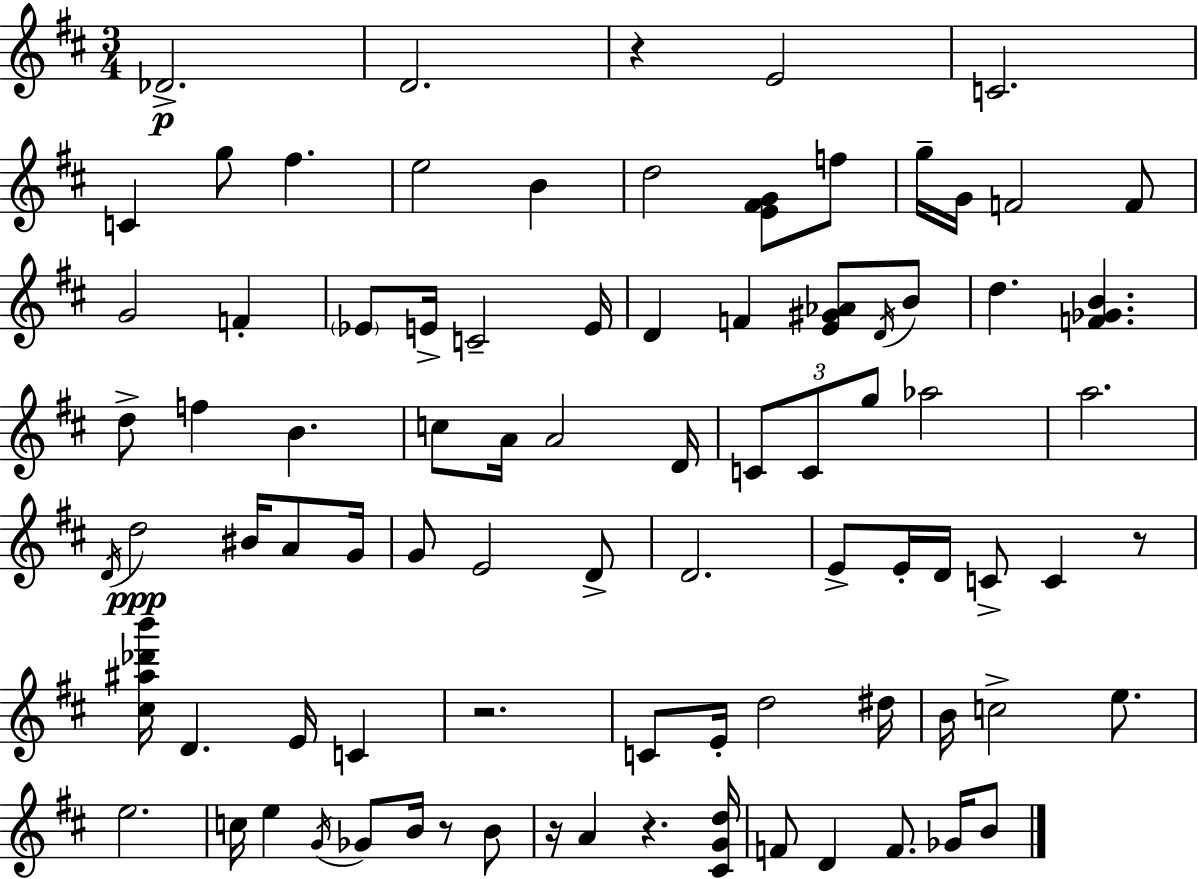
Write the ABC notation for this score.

X:1
T:
M:3/4
L:1/8
K:D
!p!!accent!_D6 | D6 | z2 E4 | =C6 |
=C2 g f3 | e4 B2 | d4 [EFG] =f | !tenuto!g/2 G/2 =F4 =F |
G4 .=F2 | _E !accent!=E/2 !tenuto!=C4 =E/2 | D2 =F2 [E^G_A] {/D/2} B | d3 [=F_GB]3 |
!accent!d =f2 B3 | =c A/2 A4 D/2 | (3=C =C g _a4 | a6 |
{/D/2} !ppp!d4 ^B/2 A G/2 | G E4 !accent!D | D6 | !accent!E .E/2 D/2 !accent!=C =C2 z |
[c^a_d'b']/2 =D3 E/2 =C2 | z6 | =C .E/2 d4 ^d/2 | B/2 !accent!=c4 e3/2 |
e6 | =c/2 e2 {/G/2} _G B/2 z B | z/2 A2 z3 [CGd]/2 | =F D2 =F3/2 _G/2 B |]